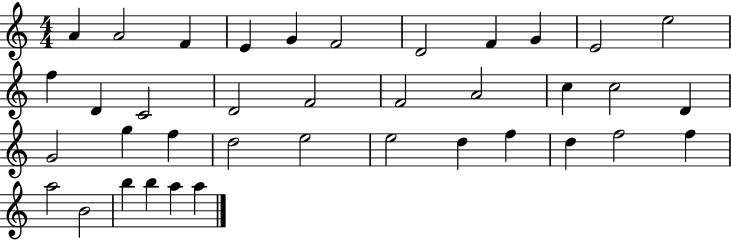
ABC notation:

X:1
T:
M:4/4
L:1/8
K:C
A2 A4 F2 | E2 G2 F4 | D4 F2 G2 | E4 e4 |
f2 D2 C4 | D4 F4 | F4 A4 | c2 c4 D2 |
G4 g2 f2 | d4 e4 | e4 d2 f2 | d2 f4 f2 |
a4 B4 | b2 b2 a2 a2 |]